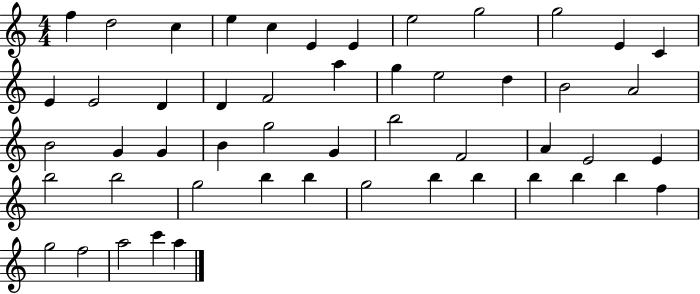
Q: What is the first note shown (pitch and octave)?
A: F5